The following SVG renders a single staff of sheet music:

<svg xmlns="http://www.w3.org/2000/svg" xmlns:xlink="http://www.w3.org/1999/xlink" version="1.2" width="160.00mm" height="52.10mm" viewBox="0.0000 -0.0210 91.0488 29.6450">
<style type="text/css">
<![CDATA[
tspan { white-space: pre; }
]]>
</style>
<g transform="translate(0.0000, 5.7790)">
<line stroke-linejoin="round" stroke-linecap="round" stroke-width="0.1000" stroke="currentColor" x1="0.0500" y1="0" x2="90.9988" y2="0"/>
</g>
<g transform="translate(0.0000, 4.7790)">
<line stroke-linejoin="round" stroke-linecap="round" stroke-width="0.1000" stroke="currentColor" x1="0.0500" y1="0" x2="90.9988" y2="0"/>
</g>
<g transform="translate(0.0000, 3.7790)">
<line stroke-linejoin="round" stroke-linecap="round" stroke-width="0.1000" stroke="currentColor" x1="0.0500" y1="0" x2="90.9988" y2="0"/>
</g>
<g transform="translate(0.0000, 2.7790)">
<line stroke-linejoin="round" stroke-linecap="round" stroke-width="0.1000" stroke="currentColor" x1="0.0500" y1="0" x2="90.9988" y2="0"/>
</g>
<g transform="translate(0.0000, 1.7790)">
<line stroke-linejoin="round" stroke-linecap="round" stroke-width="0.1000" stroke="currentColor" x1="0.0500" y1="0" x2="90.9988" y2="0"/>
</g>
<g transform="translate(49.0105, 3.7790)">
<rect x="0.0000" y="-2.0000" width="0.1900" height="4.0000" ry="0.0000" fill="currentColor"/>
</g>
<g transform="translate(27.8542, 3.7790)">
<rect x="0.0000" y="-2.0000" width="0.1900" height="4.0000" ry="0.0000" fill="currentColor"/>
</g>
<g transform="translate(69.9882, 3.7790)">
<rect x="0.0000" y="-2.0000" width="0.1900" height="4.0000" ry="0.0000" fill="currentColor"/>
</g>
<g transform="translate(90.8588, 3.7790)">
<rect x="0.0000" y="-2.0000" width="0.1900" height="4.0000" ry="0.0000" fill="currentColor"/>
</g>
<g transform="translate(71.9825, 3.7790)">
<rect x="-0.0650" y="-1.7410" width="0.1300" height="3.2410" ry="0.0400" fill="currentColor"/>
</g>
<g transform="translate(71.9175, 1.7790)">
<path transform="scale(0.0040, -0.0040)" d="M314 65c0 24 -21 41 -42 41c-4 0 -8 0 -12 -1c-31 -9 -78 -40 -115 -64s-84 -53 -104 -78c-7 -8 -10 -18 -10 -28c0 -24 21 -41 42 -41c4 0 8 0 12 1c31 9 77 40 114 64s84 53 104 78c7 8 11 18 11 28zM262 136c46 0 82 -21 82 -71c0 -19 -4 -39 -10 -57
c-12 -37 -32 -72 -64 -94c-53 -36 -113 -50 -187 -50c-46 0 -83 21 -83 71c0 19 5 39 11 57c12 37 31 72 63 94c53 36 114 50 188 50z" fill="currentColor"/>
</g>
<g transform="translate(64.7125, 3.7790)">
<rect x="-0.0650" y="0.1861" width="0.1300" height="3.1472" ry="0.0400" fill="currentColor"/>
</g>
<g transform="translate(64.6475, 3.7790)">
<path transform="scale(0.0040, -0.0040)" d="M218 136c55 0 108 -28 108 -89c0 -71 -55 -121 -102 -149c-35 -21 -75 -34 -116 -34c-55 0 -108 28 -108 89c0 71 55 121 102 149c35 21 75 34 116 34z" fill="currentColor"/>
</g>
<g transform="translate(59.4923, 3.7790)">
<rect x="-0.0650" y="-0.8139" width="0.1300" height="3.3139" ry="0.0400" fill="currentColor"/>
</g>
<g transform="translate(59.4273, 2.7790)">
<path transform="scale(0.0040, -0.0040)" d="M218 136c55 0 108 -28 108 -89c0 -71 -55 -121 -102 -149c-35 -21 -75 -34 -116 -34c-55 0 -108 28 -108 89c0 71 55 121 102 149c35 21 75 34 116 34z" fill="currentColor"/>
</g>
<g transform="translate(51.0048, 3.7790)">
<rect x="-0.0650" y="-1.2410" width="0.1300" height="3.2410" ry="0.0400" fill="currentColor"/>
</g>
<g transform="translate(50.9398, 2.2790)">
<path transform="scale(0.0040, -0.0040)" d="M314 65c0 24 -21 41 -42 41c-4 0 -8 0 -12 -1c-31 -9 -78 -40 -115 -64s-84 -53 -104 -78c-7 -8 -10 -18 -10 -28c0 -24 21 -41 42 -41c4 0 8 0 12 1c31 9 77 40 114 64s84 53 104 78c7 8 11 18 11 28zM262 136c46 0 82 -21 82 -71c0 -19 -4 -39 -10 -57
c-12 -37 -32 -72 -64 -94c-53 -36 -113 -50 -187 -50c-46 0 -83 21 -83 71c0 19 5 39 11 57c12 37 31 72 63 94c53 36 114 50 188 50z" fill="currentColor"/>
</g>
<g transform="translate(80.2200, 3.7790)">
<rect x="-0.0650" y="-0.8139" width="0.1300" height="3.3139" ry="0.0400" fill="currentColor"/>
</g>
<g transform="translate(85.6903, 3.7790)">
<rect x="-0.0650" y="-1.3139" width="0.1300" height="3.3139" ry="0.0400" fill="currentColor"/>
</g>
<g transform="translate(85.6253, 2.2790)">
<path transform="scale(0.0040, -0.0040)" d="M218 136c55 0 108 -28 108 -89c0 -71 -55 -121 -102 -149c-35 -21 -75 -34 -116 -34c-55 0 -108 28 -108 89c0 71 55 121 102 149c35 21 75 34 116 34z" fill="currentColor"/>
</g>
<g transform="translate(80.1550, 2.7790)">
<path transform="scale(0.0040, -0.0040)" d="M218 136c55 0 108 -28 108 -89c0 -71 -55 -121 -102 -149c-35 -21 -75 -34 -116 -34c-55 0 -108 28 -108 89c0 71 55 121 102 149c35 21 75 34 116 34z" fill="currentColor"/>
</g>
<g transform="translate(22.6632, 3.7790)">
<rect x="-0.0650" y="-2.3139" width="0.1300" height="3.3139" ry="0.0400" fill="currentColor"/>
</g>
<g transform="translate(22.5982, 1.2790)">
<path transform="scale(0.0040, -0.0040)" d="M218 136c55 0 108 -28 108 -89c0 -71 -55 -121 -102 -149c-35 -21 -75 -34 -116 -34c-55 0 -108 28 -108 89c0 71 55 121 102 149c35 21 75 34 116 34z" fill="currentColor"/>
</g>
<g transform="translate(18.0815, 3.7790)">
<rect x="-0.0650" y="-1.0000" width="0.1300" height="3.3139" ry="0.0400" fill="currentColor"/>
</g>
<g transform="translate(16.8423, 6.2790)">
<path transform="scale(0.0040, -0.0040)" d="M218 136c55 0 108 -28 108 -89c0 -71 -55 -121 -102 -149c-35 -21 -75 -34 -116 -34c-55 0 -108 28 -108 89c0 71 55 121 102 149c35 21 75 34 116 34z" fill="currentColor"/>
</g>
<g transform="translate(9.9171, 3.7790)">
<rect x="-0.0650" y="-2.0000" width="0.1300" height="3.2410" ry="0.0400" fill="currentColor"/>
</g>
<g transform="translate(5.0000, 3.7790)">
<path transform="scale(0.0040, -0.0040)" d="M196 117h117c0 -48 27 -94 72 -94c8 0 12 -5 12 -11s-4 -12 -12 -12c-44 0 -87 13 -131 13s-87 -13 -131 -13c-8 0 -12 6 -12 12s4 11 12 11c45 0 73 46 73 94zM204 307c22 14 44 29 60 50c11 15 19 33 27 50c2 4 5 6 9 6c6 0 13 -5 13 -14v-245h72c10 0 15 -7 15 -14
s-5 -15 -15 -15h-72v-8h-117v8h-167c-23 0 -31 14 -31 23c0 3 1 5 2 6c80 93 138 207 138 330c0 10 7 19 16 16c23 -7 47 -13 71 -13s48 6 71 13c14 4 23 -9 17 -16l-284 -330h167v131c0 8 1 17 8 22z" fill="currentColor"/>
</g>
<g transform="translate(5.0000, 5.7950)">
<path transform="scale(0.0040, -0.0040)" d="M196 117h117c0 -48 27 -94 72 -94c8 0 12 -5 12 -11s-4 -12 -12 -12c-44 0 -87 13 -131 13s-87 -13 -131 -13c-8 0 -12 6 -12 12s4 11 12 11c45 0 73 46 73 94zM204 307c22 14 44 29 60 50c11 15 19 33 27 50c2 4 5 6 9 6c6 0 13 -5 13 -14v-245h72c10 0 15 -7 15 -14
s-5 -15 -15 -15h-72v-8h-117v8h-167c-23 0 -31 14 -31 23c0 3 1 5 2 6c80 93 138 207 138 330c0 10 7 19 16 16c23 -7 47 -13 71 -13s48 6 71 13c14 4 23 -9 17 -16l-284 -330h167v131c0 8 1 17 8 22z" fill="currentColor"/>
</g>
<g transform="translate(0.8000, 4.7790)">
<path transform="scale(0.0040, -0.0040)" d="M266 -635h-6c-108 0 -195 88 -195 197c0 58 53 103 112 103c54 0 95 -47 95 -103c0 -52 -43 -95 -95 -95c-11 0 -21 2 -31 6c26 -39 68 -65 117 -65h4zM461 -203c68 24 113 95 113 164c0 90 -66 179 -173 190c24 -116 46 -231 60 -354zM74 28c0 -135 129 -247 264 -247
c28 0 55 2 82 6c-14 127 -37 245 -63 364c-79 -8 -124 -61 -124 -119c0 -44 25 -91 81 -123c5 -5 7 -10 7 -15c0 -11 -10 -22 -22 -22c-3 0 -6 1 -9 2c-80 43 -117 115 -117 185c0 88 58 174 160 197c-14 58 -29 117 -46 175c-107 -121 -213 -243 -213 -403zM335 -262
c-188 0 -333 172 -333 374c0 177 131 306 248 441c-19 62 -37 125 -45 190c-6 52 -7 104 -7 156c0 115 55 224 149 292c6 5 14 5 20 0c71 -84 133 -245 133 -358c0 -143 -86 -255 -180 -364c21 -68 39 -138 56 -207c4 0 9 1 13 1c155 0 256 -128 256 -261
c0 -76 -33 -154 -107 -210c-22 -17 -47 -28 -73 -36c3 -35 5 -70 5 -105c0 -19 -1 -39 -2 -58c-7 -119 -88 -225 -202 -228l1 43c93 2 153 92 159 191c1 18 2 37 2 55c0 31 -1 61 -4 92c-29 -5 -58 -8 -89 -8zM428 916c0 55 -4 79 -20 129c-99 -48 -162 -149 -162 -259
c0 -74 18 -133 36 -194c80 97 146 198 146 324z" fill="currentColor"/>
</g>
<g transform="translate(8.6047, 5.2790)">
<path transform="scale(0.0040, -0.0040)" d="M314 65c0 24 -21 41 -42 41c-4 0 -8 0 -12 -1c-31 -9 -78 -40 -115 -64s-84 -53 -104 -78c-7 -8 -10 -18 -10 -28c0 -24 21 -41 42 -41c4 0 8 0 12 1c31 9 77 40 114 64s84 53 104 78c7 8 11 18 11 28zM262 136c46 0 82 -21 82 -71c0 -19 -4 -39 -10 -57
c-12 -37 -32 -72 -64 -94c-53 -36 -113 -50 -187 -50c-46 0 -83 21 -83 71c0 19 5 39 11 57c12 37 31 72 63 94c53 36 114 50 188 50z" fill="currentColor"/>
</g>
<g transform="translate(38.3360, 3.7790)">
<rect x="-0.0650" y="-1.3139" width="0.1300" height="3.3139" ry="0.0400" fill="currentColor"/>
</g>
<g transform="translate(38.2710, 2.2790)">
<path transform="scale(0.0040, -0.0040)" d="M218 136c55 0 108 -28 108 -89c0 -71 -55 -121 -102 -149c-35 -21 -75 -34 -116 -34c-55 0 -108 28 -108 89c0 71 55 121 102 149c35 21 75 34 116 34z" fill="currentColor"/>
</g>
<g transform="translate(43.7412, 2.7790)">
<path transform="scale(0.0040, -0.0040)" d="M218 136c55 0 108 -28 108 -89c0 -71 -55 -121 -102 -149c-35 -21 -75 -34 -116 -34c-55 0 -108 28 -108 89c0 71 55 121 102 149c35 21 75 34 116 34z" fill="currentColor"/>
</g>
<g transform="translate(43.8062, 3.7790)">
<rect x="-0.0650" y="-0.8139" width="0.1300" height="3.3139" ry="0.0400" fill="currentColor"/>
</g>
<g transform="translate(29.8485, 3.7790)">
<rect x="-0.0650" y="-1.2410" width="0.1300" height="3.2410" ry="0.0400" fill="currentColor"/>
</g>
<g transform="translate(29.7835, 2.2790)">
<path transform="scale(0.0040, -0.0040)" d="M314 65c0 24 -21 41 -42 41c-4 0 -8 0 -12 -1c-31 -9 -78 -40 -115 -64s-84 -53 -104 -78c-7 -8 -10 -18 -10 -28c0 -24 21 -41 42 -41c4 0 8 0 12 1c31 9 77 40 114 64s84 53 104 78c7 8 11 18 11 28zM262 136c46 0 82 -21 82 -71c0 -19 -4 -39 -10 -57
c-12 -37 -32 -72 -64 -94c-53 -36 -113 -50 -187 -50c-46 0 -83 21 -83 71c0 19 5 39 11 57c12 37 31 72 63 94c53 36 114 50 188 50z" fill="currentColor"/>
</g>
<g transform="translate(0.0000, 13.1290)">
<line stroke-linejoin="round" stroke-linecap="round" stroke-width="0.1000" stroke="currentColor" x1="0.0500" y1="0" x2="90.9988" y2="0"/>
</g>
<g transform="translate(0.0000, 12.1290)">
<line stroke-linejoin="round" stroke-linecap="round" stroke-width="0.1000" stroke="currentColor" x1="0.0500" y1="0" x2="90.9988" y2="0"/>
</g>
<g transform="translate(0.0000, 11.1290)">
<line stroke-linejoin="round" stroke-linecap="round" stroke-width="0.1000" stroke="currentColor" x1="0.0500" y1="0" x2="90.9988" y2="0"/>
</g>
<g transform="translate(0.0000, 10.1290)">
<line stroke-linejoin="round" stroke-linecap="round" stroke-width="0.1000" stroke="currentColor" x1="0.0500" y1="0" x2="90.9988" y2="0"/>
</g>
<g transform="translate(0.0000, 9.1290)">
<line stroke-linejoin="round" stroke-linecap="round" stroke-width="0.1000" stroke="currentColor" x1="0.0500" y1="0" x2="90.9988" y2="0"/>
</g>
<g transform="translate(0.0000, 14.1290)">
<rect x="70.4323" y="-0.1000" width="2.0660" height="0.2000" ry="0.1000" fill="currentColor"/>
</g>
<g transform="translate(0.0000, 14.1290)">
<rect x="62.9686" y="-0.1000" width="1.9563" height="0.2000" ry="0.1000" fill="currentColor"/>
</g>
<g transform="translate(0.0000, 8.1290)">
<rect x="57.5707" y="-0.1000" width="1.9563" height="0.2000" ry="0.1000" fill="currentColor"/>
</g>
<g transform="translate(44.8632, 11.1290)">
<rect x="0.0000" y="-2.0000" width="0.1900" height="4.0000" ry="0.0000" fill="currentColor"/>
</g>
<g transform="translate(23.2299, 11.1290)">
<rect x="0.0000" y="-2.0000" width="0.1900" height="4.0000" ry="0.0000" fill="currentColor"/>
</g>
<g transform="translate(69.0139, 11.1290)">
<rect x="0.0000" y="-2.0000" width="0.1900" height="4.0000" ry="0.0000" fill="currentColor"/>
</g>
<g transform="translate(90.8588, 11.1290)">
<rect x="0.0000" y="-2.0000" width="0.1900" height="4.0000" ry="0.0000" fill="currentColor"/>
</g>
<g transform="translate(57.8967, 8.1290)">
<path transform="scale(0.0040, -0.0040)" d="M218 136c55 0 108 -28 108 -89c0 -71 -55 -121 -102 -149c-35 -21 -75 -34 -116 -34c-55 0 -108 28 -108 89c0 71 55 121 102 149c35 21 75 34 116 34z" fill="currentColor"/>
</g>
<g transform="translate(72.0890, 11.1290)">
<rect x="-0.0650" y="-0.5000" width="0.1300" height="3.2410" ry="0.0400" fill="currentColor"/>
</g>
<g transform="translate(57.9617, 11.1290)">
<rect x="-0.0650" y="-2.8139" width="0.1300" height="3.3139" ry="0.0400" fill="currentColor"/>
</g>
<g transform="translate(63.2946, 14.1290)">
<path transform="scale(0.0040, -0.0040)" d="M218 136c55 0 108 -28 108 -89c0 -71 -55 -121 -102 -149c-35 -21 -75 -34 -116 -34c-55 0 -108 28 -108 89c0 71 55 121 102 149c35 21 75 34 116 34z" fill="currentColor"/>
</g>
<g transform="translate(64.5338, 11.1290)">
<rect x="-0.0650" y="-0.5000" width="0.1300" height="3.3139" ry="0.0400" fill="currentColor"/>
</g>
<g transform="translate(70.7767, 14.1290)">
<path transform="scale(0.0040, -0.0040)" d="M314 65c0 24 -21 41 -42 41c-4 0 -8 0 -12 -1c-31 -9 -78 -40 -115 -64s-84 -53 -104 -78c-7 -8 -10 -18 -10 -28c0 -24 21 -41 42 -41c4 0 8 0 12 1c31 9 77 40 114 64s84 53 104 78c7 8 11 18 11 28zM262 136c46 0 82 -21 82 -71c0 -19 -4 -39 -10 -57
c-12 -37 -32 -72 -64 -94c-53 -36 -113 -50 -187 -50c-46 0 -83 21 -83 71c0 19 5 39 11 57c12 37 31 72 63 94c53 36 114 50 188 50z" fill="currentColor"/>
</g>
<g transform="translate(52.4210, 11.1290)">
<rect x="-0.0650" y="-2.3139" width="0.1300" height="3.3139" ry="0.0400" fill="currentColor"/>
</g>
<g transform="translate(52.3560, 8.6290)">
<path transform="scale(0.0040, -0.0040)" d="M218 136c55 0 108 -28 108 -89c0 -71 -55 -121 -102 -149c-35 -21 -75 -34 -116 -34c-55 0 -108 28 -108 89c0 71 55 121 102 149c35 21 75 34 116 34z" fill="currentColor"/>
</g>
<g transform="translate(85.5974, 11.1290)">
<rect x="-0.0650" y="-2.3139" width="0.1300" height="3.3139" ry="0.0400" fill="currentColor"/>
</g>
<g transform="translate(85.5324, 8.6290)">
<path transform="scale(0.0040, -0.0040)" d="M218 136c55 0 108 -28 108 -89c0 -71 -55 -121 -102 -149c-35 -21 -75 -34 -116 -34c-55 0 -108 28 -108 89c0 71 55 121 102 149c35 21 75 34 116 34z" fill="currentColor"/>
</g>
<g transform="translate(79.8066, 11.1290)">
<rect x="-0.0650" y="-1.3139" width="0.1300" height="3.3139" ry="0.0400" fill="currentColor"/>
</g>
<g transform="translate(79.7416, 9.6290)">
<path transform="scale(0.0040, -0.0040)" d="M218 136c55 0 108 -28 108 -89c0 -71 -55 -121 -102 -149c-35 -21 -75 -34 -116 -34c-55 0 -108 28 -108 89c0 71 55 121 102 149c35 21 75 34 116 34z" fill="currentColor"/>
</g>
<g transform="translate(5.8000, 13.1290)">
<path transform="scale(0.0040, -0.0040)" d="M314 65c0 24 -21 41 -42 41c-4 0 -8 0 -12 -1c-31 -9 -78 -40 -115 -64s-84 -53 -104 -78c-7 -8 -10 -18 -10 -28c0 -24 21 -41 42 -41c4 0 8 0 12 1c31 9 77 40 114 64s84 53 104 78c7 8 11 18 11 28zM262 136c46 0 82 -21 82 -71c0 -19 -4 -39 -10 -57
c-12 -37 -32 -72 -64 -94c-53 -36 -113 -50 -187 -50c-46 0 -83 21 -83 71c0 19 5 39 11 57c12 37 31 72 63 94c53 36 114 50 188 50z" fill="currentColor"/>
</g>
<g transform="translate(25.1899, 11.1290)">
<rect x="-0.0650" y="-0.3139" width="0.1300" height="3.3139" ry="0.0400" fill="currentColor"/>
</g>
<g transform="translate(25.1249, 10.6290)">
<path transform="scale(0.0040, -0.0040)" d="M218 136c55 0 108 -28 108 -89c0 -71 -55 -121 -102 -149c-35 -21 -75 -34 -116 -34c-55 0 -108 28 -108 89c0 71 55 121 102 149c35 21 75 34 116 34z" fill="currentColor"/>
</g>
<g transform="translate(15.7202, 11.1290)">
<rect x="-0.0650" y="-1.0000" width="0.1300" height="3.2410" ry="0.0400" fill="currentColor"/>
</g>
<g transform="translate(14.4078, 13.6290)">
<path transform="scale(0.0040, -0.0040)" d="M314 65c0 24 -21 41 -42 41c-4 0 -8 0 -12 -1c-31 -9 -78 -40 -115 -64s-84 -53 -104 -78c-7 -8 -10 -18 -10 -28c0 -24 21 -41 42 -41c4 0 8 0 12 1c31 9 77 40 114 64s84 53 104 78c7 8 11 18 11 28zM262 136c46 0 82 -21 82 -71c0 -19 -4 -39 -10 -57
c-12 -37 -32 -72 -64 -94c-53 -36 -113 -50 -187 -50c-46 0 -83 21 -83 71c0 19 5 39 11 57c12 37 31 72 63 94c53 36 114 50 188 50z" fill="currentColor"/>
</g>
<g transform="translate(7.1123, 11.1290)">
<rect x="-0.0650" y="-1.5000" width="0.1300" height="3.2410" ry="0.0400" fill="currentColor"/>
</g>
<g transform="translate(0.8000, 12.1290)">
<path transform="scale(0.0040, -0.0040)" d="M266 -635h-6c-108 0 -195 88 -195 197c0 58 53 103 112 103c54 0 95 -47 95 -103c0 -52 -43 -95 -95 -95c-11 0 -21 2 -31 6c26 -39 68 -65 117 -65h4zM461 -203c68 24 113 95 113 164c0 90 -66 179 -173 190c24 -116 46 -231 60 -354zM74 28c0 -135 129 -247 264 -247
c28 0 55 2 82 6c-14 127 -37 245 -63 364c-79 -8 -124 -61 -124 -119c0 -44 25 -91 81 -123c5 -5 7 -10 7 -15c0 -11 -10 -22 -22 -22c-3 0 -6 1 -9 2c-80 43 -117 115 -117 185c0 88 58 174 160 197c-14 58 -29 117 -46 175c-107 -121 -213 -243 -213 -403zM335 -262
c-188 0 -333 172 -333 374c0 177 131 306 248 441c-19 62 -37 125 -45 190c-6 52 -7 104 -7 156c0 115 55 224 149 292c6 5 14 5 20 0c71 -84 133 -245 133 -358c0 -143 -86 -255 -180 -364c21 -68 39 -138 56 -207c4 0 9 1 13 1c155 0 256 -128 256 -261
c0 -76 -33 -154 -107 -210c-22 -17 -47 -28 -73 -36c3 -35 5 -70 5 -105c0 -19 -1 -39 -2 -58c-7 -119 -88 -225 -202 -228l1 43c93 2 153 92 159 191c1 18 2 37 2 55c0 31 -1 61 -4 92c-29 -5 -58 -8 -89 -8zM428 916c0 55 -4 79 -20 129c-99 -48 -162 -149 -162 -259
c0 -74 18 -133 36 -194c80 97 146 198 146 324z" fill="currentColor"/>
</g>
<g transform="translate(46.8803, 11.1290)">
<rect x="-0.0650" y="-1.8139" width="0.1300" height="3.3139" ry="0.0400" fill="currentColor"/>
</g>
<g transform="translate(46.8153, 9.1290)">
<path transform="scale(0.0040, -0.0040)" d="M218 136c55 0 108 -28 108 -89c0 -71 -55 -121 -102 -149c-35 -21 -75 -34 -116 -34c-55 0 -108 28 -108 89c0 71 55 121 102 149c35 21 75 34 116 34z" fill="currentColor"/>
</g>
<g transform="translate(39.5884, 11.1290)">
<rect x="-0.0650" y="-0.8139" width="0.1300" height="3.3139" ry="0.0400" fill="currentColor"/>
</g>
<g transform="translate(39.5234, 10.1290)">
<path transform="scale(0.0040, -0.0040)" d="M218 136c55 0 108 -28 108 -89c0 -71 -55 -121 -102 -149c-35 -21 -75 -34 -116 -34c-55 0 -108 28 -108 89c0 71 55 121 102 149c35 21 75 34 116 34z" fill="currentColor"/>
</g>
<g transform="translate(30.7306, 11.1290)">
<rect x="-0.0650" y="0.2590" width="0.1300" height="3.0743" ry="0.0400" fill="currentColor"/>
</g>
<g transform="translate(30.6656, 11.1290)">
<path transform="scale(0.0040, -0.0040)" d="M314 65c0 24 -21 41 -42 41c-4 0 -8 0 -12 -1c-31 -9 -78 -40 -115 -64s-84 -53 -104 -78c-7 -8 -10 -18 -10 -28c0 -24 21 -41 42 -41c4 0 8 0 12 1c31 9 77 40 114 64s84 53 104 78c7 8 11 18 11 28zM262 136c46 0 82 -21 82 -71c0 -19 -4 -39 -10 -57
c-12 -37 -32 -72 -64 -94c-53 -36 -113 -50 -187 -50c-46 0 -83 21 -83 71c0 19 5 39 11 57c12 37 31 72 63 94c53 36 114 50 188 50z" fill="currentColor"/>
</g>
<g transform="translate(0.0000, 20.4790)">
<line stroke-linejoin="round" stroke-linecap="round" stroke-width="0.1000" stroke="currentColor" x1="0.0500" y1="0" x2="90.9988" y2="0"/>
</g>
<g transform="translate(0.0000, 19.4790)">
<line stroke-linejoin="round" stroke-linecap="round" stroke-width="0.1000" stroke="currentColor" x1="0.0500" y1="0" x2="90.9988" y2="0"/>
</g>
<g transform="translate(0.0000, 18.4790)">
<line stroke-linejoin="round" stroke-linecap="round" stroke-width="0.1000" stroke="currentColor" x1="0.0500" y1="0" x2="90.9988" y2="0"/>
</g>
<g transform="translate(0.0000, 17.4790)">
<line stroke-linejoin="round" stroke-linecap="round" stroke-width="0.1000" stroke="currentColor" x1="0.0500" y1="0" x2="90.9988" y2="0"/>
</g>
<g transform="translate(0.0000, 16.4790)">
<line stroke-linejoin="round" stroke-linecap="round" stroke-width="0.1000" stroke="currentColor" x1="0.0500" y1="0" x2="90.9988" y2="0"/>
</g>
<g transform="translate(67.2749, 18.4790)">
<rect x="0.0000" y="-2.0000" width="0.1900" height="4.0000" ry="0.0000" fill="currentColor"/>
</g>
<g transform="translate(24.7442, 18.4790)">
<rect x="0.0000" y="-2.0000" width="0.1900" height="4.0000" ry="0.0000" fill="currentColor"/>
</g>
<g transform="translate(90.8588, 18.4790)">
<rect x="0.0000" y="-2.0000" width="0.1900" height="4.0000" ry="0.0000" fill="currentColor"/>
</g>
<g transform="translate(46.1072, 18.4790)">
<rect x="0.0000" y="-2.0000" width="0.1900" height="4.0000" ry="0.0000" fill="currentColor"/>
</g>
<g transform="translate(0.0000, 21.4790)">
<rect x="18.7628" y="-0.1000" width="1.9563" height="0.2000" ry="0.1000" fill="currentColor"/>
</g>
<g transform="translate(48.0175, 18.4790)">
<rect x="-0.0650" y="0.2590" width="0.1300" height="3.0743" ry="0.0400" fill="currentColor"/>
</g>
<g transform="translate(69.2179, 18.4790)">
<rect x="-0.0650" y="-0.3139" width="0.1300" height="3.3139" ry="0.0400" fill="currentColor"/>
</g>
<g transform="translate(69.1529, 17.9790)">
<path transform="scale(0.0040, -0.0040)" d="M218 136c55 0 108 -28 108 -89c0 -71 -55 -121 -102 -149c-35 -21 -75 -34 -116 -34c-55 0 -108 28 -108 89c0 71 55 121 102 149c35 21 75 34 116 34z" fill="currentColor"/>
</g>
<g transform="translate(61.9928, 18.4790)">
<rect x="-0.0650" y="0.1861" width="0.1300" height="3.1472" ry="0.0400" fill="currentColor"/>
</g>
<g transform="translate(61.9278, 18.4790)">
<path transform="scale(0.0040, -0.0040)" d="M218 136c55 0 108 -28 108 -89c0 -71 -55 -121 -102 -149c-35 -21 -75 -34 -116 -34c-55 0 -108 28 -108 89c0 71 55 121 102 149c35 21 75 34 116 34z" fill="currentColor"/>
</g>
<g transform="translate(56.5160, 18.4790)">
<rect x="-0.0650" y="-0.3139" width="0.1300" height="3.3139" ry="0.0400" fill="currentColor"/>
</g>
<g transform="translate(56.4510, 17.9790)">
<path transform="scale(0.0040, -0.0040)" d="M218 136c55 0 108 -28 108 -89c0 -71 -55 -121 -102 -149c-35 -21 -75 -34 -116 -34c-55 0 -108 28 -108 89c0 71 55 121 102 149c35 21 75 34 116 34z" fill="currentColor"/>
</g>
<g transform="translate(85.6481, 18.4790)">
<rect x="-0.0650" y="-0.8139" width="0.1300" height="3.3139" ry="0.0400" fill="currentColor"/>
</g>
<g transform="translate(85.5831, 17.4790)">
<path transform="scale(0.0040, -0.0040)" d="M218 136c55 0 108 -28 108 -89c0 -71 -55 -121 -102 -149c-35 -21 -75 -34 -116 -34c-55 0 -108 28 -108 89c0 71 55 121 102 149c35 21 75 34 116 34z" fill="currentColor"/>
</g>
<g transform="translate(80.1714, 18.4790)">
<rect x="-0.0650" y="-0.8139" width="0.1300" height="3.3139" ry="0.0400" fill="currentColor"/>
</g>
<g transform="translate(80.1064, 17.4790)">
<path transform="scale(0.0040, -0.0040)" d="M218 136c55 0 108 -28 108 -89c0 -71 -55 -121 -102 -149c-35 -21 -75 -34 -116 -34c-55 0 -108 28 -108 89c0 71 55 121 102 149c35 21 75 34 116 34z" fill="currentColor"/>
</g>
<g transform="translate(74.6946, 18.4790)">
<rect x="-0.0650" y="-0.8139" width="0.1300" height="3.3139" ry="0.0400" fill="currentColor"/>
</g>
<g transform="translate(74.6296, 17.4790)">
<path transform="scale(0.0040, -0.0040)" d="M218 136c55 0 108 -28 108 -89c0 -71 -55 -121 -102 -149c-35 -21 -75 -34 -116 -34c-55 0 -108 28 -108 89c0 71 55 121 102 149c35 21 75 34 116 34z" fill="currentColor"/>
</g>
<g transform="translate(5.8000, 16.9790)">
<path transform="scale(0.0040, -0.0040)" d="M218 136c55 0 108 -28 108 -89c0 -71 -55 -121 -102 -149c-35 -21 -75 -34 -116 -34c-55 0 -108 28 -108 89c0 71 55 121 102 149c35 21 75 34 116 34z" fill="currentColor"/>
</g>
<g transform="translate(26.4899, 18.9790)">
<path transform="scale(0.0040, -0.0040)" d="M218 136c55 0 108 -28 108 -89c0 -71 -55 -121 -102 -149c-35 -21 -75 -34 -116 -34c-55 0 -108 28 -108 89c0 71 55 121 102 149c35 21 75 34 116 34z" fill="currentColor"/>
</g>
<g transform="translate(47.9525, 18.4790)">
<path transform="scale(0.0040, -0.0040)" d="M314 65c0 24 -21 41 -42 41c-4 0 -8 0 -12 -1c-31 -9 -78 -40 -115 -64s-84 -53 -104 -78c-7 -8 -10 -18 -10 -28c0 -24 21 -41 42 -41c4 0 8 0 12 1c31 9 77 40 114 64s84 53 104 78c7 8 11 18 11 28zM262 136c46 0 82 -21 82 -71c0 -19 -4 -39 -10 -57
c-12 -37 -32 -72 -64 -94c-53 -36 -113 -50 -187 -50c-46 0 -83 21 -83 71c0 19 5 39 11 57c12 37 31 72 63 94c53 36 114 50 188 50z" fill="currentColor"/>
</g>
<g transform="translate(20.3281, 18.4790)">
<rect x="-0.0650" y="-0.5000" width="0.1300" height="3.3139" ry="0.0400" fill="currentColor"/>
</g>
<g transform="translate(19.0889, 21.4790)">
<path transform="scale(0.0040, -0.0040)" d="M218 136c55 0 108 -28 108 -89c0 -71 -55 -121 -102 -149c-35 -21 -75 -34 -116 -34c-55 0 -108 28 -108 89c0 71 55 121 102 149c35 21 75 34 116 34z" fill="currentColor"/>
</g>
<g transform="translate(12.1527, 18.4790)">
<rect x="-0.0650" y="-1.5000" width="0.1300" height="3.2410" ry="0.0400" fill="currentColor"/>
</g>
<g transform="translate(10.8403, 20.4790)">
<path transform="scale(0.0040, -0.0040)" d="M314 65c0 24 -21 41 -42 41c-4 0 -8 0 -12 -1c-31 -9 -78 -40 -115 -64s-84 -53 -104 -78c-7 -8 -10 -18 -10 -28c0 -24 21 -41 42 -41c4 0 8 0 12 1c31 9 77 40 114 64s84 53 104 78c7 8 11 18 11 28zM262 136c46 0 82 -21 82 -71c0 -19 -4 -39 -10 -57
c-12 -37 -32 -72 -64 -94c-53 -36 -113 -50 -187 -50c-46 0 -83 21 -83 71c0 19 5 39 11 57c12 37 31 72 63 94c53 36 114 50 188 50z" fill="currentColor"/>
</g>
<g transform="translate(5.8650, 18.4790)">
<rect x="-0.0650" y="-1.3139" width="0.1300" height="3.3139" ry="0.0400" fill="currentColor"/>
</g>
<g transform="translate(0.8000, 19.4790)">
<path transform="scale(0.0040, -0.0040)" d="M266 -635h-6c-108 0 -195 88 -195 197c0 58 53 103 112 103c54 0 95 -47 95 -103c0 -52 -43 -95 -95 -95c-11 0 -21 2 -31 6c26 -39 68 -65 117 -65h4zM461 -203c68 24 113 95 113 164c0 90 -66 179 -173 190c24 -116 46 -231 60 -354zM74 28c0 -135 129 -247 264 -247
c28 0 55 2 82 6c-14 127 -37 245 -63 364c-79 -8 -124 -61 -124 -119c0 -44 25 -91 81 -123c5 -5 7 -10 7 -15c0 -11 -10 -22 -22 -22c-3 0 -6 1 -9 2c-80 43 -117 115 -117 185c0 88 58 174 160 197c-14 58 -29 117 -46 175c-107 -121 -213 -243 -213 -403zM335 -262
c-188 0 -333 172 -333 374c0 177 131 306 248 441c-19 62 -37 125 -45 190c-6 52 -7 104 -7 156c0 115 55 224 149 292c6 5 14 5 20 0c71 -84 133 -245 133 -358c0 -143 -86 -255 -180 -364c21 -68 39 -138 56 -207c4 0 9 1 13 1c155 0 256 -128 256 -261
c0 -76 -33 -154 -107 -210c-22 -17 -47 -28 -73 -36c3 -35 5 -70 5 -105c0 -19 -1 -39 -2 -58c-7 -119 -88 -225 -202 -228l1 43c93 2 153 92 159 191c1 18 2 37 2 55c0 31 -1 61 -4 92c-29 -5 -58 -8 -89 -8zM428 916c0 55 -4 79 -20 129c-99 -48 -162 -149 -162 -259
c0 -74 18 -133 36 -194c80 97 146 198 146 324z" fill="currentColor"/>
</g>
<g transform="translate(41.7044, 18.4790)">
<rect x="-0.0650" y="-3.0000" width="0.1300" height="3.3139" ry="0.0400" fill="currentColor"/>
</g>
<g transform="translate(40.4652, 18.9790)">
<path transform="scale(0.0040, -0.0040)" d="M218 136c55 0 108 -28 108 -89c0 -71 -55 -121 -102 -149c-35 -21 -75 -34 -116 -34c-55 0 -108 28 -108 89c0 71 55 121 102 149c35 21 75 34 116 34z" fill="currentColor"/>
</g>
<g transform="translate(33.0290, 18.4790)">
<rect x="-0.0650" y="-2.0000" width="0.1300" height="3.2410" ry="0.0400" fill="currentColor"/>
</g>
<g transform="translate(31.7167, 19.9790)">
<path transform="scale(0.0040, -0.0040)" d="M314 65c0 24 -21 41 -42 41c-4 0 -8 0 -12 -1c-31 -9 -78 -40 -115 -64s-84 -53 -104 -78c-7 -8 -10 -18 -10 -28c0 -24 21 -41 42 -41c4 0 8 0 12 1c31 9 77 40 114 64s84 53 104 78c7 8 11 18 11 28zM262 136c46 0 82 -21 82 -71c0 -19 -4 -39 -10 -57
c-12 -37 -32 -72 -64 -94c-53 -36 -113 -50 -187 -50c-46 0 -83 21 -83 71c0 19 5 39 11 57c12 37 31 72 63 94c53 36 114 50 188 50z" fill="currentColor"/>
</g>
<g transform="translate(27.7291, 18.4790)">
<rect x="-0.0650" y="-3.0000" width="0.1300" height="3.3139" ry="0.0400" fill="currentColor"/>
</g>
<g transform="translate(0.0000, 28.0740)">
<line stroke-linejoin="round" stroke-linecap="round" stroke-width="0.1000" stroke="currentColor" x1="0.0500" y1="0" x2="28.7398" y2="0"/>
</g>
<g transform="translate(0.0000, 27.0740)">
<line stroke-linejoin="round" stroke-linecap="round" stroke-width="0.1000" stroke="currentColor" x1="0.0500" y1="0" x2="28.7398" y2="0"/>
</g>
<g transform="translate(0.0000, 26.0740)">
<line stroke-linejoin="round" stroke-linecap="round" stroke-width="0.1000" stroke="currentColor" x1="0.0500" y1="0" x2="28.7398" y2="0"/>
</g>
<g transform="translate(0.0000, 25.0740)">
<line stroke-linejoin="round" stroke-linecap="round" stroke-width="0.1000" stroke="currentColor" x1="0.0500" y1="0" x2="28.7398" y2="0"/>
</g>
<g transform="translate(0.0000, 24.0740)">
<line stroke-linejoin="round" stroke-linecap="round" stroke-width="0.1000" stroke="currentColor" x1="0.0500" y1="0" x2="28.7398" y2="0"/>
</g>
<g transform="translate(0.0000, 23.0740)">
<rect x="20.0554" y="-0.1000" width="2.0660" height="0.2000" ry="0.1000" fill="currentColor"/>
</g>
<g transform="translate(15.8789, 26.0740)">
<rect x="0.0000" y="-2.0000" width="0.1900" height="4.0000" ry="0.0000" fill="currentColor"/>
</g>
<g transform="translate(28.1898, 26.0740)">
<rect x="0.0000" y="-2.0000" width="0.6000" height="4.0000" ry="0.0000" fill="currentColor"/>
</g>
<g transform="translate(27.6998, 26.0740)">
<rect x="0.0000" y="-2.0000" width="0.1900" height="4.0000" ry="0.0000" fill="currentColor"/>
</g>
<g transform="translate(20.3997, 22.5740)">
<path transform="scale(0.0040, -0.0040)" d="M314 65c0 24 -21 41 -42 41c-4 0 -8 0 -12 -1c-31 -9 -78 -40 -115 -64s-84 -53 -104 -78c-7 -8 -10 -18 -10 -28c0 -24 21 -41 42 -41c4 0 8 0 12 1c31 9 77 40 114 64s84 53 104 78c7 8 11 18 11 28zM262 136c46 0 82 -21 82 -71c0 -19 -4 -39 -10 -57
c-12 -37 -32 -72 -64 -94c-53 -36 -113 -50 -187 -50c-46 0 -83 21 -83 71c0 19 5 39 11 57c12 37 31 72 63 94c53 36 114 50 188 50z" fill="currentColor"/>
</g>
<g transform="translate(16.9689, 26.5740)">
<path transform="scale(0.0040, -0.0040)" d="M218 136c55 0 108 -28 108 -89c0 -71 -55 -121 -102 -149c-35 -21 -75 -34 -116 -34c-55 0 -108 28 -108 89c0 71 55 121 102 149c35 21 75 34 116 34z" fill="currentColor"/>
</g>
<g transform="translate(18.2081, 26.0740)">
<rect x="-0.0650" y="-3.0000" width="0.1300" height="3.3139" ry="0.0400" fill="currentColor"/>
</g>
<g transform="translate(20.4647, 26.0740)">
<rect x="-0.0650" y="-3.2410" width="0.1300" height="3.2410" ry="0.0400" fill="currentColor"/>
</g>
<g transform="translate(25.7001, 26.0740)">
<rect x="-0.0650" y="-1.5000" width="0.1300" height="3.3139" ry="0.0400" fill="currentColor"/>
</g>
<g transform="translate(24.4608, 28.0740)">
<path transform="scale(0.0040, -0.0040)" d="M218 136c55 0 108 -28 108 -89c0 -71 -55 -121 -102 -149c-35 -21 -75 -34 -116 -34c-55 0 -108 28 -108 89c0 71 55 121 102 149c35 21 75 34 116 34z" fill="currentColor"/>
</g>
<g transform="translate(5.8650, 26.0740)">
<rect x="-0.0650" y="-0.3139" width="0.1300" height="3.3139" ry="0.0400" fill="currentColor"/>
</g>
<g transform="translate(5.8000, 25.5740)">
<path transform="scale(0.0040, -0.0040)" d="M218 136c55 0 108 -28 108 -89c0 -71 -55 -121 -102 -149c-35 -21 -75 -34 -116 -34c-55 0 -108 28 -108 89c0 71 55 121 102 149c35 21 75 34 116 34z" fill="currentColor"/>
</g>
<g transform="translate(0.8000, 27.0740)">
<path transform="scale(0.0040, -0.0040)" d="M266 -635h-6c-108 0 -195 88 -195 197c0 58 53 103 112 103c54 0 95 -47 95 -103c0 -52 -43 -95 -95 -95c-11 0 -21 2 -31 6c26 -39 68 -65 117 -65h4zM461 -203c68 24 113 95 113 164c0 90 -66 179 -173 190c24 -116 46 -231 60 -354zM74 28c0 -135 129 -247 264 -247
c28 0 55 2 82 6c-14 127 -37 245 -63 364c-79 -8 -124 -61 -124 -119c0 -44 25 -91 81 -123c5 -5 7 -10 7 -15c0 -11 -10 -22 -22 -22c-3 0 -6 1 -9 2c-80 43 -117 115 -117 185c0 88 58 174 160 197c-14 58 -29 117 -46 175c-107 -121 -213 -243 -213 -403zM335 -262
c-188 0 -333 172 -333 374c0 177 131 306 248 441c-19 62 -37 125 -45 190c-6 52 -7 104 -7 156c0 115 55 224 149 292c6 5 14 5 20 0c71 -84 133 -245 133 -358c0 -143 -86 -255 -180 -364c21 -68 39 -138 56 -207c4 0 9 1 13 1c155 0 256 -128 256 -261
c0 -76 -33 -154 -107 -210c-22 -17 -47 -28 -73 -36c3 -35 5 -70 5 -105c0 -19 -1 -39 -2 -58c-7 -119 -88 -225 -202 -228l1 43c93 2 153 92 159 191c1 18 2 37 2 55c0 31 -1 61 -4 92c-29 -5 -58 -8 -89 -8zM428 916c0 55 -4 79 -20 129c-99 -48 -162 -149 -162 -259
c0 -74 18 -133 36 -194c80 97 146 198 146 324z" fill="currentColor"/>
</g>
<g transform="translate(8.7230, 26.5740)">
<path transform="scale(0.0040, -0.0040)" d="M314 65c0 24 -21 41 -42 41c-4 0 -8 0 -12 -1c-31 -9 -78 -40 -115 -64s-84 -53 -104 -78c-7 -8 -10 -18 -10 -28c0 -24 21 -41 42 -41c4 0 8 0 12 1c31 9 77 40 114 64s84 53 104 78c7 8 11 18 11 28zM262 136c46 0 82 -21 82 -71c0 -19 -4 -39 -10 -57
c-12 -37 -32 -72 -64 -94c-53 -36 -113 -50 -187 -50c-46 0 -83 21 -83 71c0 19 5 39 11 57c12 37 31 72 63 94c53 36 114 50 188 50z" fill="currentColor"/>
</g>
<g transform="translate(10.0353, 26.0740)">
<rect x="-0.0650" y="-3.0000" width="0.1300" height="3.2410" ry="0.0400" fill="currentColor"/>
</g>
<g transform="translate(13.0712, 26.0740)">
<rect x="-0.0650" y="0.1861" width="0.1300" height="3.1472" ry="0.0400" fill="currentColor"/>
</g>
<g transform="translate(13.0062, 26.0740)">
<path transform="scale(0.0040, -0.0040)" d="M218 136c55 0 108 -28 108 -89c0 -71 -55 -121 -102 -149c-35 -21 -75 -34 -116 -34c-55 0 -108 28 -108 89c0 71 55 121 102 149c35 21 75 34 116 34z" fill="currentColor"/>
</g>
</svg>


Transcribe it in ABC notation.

X:1
T:
M:4/4
L:1/8
K:C
F4 D2 g2 | e4 e2 d2 | e4 d2 B2 | f4 d2 e2 |
E4 D4 | c2 B4 d2 | f2 g2 a2 C2 | C4 e2 g2 |
e2 E4 C2 | A2 F4 A2 | B4 c2 B2 | c2 d2 d2 d2 |
c2 A4 B2 | A2 b4 E2 |]